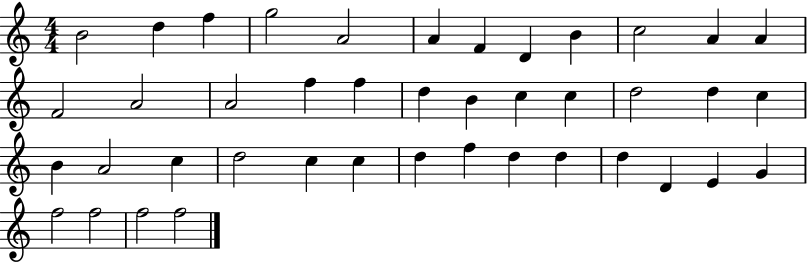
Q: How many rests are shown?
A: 0